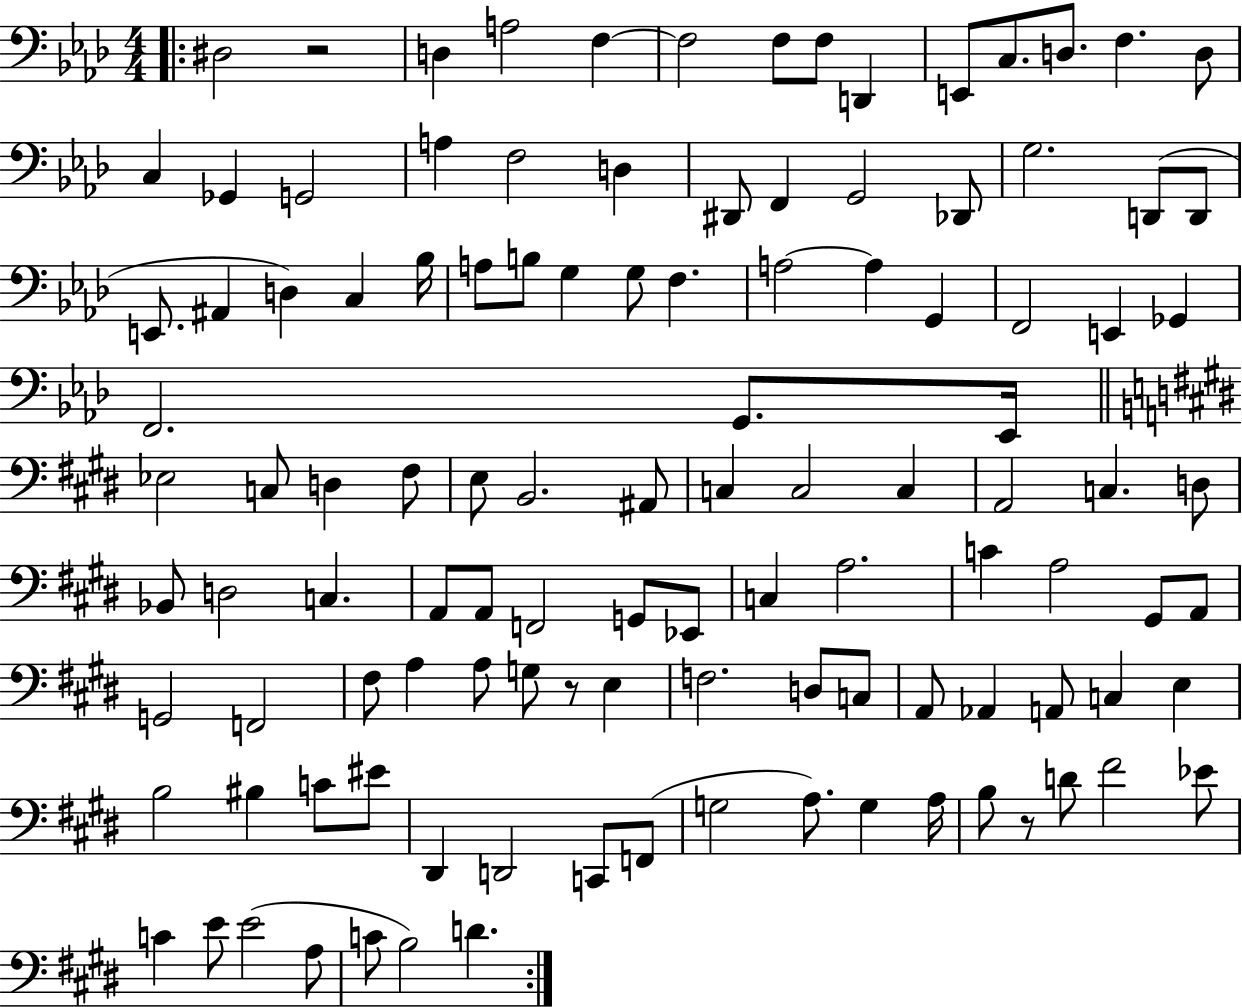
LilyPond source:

{
  \clef bass
  \numericTimeSignature
  \time 4/4
  \key aes \major
  \repeat volta 2 { \bar ".|:" dis2 r2 | d4 a2 f4~ | f2 f8 f8 d,4 | e,8 c8. d8. f4. d8 | \break c4 ges,4 g,2 | a4 f2 d4 | dis,8 f,4 g,2 des,8 | g2. d,8( d,8 | \break e,8. ais,4 d4) c4 bes16 | a8 b8 g4 g8 f4. | a2~ a4 g,4 | f,2 e,4 ges,4 | \break f,2. g,8. ees,16 | \bar "||" \break \key e \major ees2 c8 d4 fis8 | e8 b,2. ais,8 | c4 c2 c4 | a,2 c4. d8 | \break bes,8 d2 c4. | a,8 a,8 f,2 g,8 ees,8 | c4 a2. | c'4 a2 gis,8 a,8 | \break g,2 f,2 | fis8 a4 a8 g8 r8 e4 | f2. d8 c8 | a,8 aes,4 a,8 c4 e4 | \break b2 bis4 c'8 eis'8 | dis,4 d,2 c,8 f,8( | g2 a8.) g4 a16 | b8 r8 d'8 fis'2 ees'8 | \break c'4 e'8 e'2( a8 | c'8 b2) d'4. | }
}